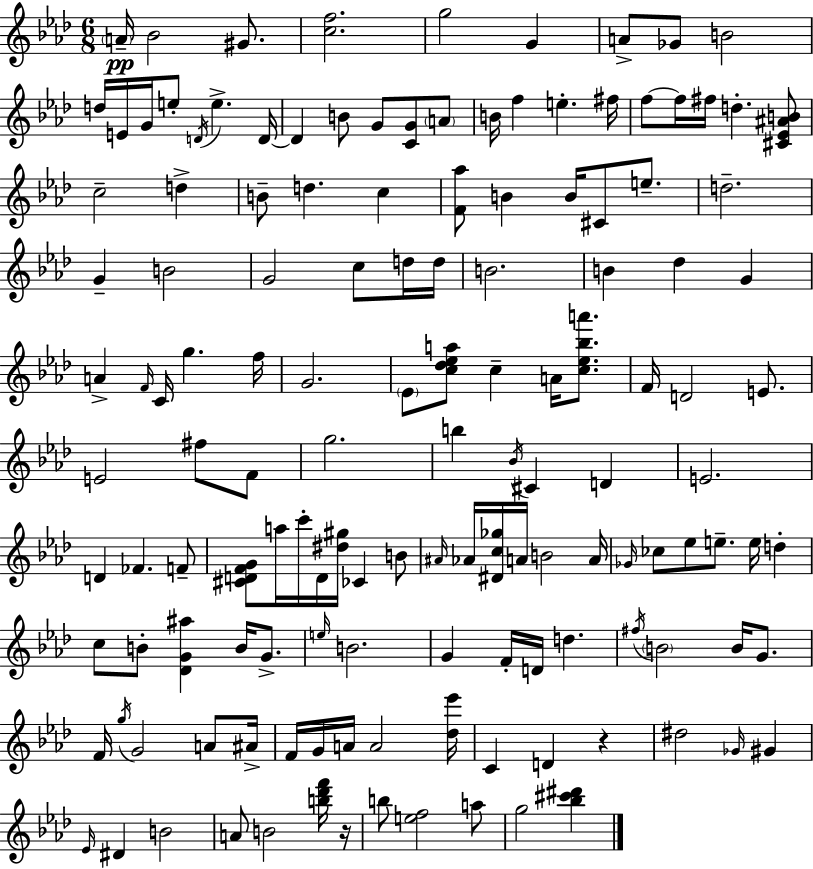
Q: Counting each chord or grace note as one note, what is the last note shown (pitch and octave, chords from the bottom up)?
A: [Bb5,C#6,D#6]